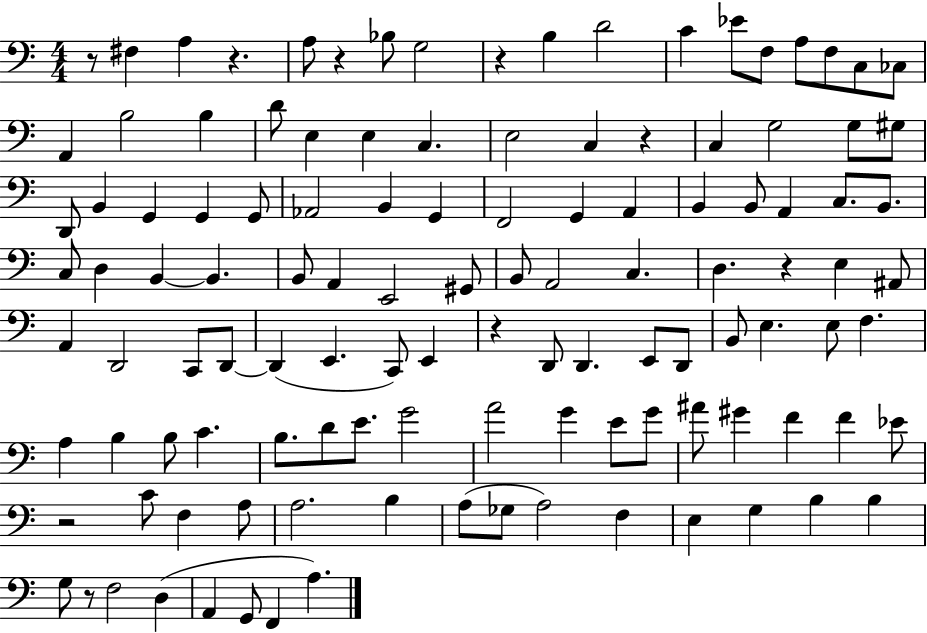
R/e F#3/q A3/q R/q. A3/e R/q Bb3/e G3/h R/q B3/q D4/h C4/q Eb4/e F3/e A3/e F3/e C3/e Cb3/e A2/q B3/h B3/q D4/e E3/q E3/q C3/q. E3/h C3/q R/q C3/q G3/h G3/e G#3/e D2/e B2/q G2/q G2/q G2/e Ab2/h B2/q G2/q F2/h G2/q A2/q B2/q B2/e A2/q C3/e. B2/e. C3/e D3/q B2/q B2/q. B2/e A2/q E2/h G#2/e B2/e A2/h C3/q. D3/q. R/q E3/q A#2/e A2/q D2/h C2/e D2/e D2/q E2/q. C2/e E2/q R/q D2/e D2/q. E2/e D2/e B2/e E3/q. E3/e F3/q. A3/q B3/q B3/e C4/q. B3/e. D4/e E4/e. G4/h A4/h G4/q E4/e G4/e A#4/e G#4/q F4/q F4/q Eb4/e R/h C4/e F3/q A3/e A3/h. B3/q A3/e Gb3/e A3/h F3/q E3/q G3/q B3/q B3/q G3/e R/e F3/h D3/q A2/q G2/e F2/q A3/q.